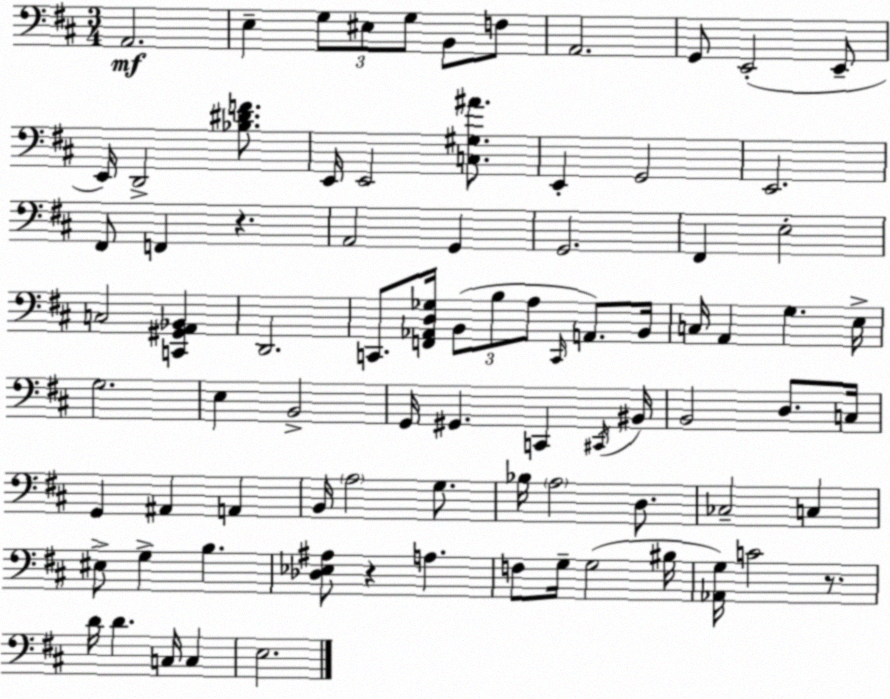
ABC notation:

X:1
T:
M:3/4
L:1/8
K:D clef=bass
!mf!A,,6 | !tenuto!E,2 (3G, ^E, G, B,, =F, | A,,6 | G,, (.E,,4 !tenuto!E,, |
E,,/2) !accent!D,,4 [_B,^D=F]3/2 | E,,/2 E,,4 [=C,^G,^A]3/2 | .E,,2 G,,4 | E,,6 |
F,, =F,,2 z3 | A,,4 G,,2 | G,,6 | F,,2 .E,4 |
=C,4 [=C,,^G,,A,,_B,,]2 | D,,6 | =C,,3/2 [=F,,_A,,D,_G,]/2 (3(B,, B, =A, {=C,,/2} =A,,3/2) B,,/2 | =C,/2 A,,2 G,3 !accent!E,/2 |
G,6 | E,2 !accent!B,,4 | G,,/2 ^G,,3 =C,,2 {/^C,,/2} ^B,,/2 | B,,4 D,3/2 =C,/2 |
G,,2 ^A,,2 =A,,2 | B,,/2 A,4 G,3/2 | _B,/2 A,4 D,3/2 | !tenuto!_C,4 =C,2 |
!accent!^E, !accent!G,2 B,3 | [_D,_E,^A,] z2 =A,3 | =F, !tenuto!G,/2 (G,4 ^B,/2 | [_A,,G,]/2) =C4 z3/2 |
D/2 D3 =C,/2 =C,2 | E,6 |]